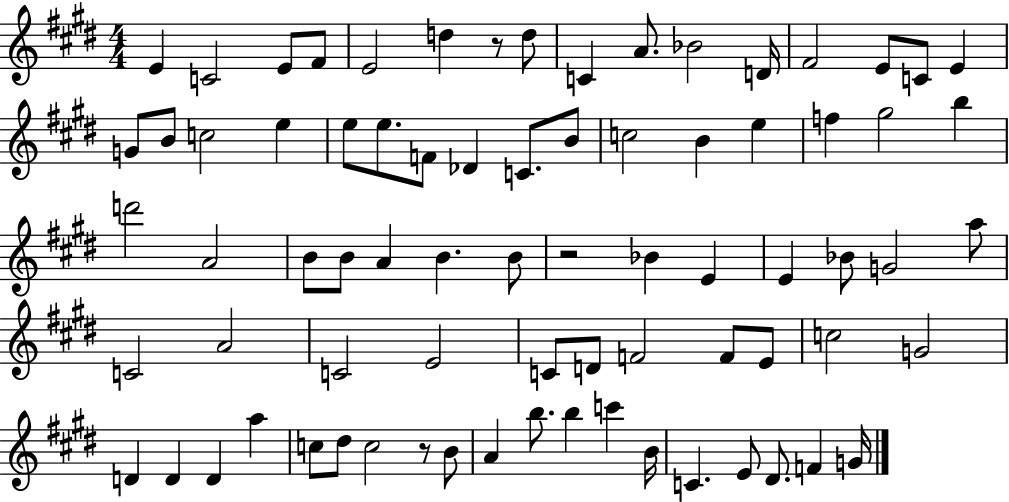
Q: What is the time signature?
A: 4/4